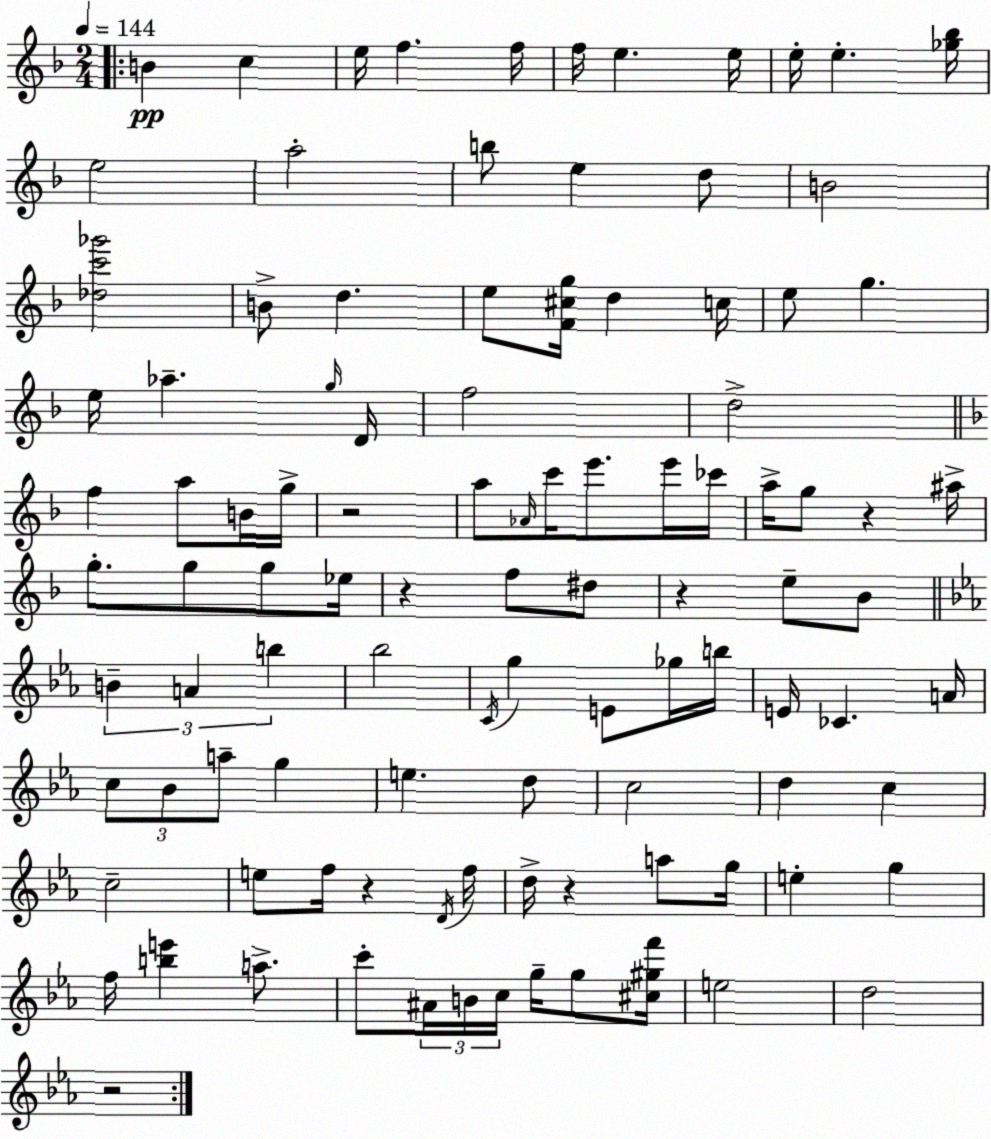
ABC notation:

X:1
T:
M:2/4
L:1/8
Q:1/4=144
K:F
|: !pp!=B2 c2 | e/2 f3 f/2 | f/2 e3 e/2 | .e/2 .e3 [_gb]/2 |
e4 | .a4 | =b e2 d | =B4 |
[_dc'_g']4 | !accent!=B d3 | e [F^cg]/2 d2 =c/2 | e g3 |
e/2 !tenuto!_a3 {g/2} D/2 | f4 | !accent!d4 ||
K:Dm
f2 a =B/2 !accent!g/2 | z4 | a {_A/2} c'/2 e'3/2 e'/2 _c'/2 | !accent!a/2 g z2 !accent!^a/2 |
.g3/2 g g _e/2 | z2 f ^d | z2 !tenuto!e B ||
K:Eb
(3!tenuto!=B2 =A2 =b2 | b4 | {/C/2} g2 =E _g/2 =b/2 | =E/2 _C3 =A/2 |
(3c B !tenuto!=a g2 | =e3 d | c4 | d2 c2 |
!tenuto!c4 | =e f/2 z2 {/D/2} f/2 | !accent!d/2 z2 =a g/2 | .=e2 g2 |
f/2 [=b=e']2 !accent!=a3/2 | .c' (3^A/2 =B/2 c/2 !tenuto!g/2 g [^c^gf']/2 | =e4 | d4 |
z4 :|